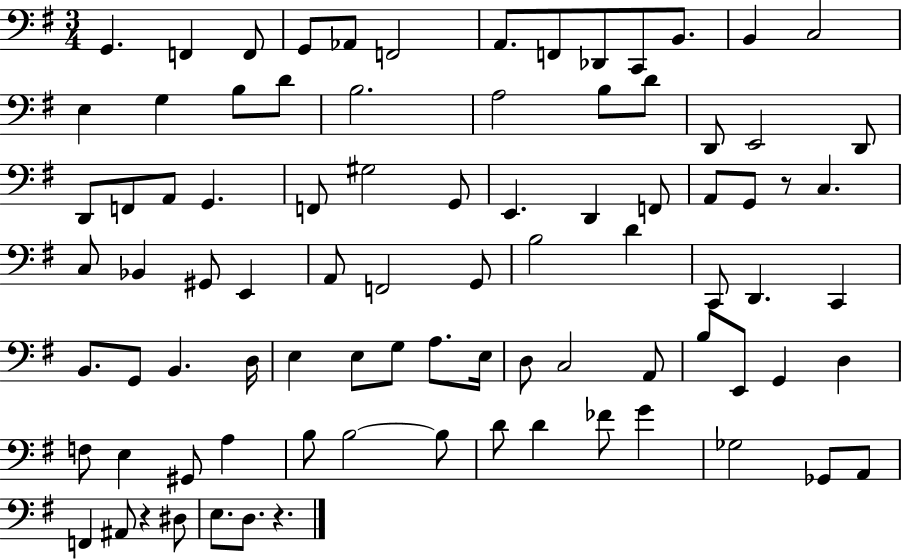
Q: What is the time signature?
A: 3/4